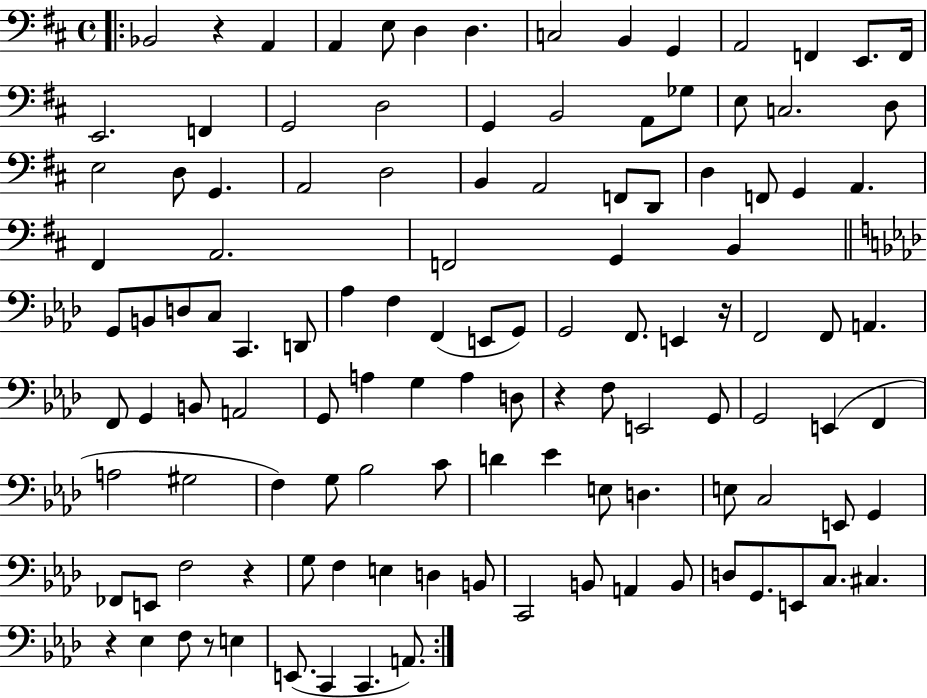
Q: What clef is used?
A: bass